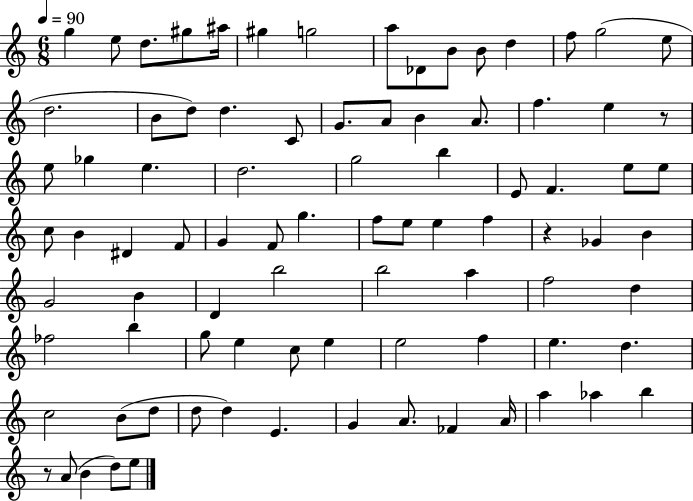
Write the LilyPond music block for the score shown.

{
  \clef treble
  \numericTimeSignature
  \time 6/8
  \key c \major
  \tempo 4 = 90
  g''4 e''8 d''8. gis''8 ais''16 | gis''4 g''2 | a''8 des'8 b'8 b'8 d''4 | f''8 g''2( e''8 | \break d''2. | b'8 d''8) d''4. c'8 | g'8. a'8 b'4 a'8. | f''4. e''4 r8 | \break e''8 ges''4 e''4. | d''2. | g''2 b''4 | e'8 f'4. e''8 e''8 | \break c''8 b'4 dis'4 f'8 | g'4 f'8 g''4. | f''8 e''8 e''4 f''4 | r4 ges'4 b'4 | \break g'2 b'4 | d'4 b''2 | b''2 a''4 | f''2 d''4 | \break fes''2 b''4 | g''8 e''4 c''8 e''4 | e''2 f''4 | e''4. d''4. | \break c''2 b'8( d''8 | d''8 d''4) e'4. | g'4 a'8. fes'4 a'16 | a''4 aes''4 b''4 | \break r8 a'8( b'4 d''8) e''8 | \bar "|."
}